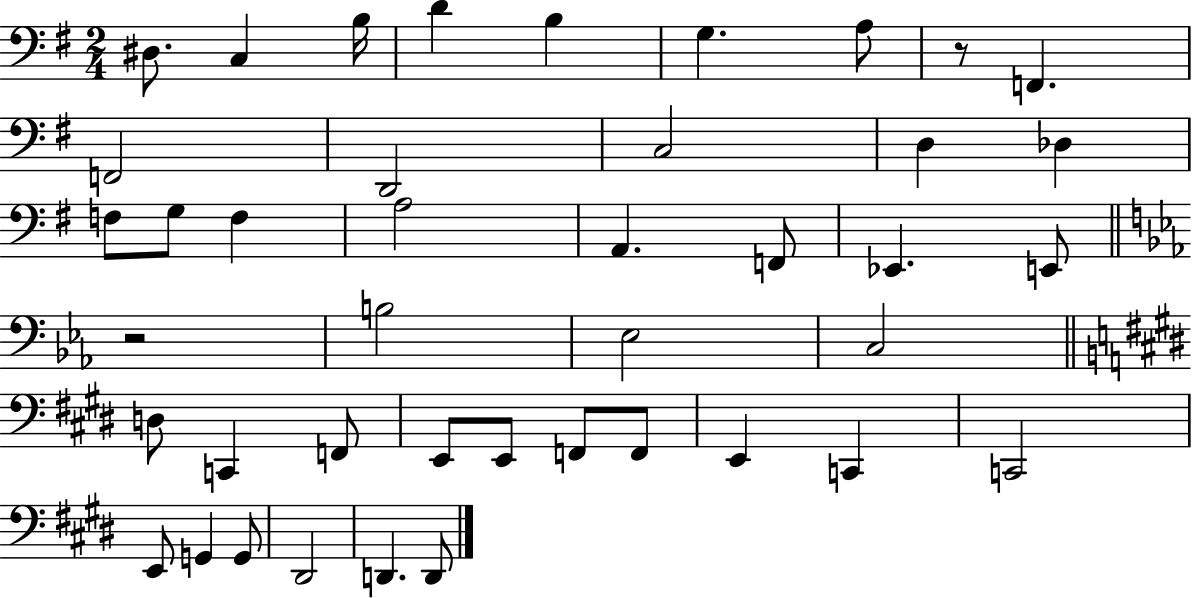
D#3/e. C3/q B3/s D4/q B3/q G3/q. A3/e R/e F2/q. F2/h D2/h C3/h D3/q Db3/q F3/e G3/e F3/q A3/h A2/q. F2/e Eb2/q. E2/e R/h B3/h Eb3/h C3/h D3/e C2/q F2/e E2/e E2/e F2/e F2/e E2/q C2/q C2/h E2/e G2/q G2/e D#2/h D2/q. D2/e